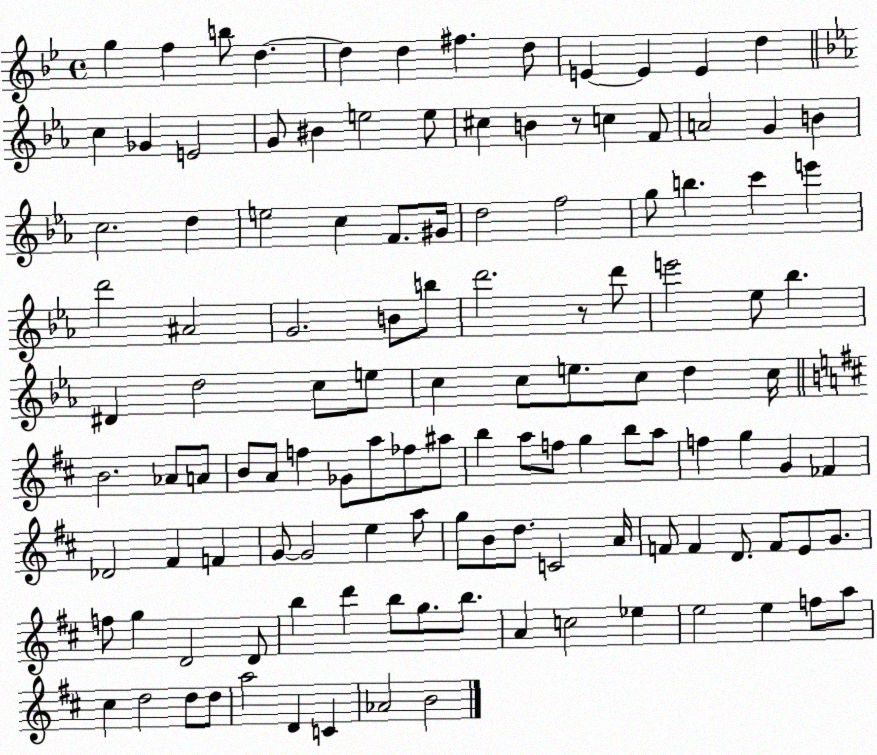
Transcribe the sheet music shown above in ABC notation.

X:1
T:
M:C
L:1/8
K:Bb
g2 f2 =b d3- | d2 d2 ^f3 d | =E2- =E2 =E2 d2 ||
K:Eb
c2 _G2 =E4 | G ^B2 =e4 =e | ^c2 =B2 z =c2 F | =A4 G2 =B2 |
c6 d2 | =e4 c2 F3/2 ^G/2 | d4 f4 | g =b3 c'2 =e'2 |
d'4 ^A4 | G6 =B =b | d'6 z d' | =e'4 _e b3 |
^D2 =d4 c =e | c2 c =e3/2 c d2 c/2 ||
K:D
B6 _A =A | B A =f2 _G a _f ^a | b2 a =f g2 b a | =f2 g2 G2 _F2 |
_D4 F2 =F2 | G- G4 e2 a | g B d3/2 =C4 A/2 | =F =F2 D3/2 =F E G3/2 |
=f g2 D4 D | b2 d'2 b g3/2 b3/2 | A2 =c4 _e2 | e4 e2 =f a |
c2 d4 d d | a4 D2 =C2 | _A4 B4 |]